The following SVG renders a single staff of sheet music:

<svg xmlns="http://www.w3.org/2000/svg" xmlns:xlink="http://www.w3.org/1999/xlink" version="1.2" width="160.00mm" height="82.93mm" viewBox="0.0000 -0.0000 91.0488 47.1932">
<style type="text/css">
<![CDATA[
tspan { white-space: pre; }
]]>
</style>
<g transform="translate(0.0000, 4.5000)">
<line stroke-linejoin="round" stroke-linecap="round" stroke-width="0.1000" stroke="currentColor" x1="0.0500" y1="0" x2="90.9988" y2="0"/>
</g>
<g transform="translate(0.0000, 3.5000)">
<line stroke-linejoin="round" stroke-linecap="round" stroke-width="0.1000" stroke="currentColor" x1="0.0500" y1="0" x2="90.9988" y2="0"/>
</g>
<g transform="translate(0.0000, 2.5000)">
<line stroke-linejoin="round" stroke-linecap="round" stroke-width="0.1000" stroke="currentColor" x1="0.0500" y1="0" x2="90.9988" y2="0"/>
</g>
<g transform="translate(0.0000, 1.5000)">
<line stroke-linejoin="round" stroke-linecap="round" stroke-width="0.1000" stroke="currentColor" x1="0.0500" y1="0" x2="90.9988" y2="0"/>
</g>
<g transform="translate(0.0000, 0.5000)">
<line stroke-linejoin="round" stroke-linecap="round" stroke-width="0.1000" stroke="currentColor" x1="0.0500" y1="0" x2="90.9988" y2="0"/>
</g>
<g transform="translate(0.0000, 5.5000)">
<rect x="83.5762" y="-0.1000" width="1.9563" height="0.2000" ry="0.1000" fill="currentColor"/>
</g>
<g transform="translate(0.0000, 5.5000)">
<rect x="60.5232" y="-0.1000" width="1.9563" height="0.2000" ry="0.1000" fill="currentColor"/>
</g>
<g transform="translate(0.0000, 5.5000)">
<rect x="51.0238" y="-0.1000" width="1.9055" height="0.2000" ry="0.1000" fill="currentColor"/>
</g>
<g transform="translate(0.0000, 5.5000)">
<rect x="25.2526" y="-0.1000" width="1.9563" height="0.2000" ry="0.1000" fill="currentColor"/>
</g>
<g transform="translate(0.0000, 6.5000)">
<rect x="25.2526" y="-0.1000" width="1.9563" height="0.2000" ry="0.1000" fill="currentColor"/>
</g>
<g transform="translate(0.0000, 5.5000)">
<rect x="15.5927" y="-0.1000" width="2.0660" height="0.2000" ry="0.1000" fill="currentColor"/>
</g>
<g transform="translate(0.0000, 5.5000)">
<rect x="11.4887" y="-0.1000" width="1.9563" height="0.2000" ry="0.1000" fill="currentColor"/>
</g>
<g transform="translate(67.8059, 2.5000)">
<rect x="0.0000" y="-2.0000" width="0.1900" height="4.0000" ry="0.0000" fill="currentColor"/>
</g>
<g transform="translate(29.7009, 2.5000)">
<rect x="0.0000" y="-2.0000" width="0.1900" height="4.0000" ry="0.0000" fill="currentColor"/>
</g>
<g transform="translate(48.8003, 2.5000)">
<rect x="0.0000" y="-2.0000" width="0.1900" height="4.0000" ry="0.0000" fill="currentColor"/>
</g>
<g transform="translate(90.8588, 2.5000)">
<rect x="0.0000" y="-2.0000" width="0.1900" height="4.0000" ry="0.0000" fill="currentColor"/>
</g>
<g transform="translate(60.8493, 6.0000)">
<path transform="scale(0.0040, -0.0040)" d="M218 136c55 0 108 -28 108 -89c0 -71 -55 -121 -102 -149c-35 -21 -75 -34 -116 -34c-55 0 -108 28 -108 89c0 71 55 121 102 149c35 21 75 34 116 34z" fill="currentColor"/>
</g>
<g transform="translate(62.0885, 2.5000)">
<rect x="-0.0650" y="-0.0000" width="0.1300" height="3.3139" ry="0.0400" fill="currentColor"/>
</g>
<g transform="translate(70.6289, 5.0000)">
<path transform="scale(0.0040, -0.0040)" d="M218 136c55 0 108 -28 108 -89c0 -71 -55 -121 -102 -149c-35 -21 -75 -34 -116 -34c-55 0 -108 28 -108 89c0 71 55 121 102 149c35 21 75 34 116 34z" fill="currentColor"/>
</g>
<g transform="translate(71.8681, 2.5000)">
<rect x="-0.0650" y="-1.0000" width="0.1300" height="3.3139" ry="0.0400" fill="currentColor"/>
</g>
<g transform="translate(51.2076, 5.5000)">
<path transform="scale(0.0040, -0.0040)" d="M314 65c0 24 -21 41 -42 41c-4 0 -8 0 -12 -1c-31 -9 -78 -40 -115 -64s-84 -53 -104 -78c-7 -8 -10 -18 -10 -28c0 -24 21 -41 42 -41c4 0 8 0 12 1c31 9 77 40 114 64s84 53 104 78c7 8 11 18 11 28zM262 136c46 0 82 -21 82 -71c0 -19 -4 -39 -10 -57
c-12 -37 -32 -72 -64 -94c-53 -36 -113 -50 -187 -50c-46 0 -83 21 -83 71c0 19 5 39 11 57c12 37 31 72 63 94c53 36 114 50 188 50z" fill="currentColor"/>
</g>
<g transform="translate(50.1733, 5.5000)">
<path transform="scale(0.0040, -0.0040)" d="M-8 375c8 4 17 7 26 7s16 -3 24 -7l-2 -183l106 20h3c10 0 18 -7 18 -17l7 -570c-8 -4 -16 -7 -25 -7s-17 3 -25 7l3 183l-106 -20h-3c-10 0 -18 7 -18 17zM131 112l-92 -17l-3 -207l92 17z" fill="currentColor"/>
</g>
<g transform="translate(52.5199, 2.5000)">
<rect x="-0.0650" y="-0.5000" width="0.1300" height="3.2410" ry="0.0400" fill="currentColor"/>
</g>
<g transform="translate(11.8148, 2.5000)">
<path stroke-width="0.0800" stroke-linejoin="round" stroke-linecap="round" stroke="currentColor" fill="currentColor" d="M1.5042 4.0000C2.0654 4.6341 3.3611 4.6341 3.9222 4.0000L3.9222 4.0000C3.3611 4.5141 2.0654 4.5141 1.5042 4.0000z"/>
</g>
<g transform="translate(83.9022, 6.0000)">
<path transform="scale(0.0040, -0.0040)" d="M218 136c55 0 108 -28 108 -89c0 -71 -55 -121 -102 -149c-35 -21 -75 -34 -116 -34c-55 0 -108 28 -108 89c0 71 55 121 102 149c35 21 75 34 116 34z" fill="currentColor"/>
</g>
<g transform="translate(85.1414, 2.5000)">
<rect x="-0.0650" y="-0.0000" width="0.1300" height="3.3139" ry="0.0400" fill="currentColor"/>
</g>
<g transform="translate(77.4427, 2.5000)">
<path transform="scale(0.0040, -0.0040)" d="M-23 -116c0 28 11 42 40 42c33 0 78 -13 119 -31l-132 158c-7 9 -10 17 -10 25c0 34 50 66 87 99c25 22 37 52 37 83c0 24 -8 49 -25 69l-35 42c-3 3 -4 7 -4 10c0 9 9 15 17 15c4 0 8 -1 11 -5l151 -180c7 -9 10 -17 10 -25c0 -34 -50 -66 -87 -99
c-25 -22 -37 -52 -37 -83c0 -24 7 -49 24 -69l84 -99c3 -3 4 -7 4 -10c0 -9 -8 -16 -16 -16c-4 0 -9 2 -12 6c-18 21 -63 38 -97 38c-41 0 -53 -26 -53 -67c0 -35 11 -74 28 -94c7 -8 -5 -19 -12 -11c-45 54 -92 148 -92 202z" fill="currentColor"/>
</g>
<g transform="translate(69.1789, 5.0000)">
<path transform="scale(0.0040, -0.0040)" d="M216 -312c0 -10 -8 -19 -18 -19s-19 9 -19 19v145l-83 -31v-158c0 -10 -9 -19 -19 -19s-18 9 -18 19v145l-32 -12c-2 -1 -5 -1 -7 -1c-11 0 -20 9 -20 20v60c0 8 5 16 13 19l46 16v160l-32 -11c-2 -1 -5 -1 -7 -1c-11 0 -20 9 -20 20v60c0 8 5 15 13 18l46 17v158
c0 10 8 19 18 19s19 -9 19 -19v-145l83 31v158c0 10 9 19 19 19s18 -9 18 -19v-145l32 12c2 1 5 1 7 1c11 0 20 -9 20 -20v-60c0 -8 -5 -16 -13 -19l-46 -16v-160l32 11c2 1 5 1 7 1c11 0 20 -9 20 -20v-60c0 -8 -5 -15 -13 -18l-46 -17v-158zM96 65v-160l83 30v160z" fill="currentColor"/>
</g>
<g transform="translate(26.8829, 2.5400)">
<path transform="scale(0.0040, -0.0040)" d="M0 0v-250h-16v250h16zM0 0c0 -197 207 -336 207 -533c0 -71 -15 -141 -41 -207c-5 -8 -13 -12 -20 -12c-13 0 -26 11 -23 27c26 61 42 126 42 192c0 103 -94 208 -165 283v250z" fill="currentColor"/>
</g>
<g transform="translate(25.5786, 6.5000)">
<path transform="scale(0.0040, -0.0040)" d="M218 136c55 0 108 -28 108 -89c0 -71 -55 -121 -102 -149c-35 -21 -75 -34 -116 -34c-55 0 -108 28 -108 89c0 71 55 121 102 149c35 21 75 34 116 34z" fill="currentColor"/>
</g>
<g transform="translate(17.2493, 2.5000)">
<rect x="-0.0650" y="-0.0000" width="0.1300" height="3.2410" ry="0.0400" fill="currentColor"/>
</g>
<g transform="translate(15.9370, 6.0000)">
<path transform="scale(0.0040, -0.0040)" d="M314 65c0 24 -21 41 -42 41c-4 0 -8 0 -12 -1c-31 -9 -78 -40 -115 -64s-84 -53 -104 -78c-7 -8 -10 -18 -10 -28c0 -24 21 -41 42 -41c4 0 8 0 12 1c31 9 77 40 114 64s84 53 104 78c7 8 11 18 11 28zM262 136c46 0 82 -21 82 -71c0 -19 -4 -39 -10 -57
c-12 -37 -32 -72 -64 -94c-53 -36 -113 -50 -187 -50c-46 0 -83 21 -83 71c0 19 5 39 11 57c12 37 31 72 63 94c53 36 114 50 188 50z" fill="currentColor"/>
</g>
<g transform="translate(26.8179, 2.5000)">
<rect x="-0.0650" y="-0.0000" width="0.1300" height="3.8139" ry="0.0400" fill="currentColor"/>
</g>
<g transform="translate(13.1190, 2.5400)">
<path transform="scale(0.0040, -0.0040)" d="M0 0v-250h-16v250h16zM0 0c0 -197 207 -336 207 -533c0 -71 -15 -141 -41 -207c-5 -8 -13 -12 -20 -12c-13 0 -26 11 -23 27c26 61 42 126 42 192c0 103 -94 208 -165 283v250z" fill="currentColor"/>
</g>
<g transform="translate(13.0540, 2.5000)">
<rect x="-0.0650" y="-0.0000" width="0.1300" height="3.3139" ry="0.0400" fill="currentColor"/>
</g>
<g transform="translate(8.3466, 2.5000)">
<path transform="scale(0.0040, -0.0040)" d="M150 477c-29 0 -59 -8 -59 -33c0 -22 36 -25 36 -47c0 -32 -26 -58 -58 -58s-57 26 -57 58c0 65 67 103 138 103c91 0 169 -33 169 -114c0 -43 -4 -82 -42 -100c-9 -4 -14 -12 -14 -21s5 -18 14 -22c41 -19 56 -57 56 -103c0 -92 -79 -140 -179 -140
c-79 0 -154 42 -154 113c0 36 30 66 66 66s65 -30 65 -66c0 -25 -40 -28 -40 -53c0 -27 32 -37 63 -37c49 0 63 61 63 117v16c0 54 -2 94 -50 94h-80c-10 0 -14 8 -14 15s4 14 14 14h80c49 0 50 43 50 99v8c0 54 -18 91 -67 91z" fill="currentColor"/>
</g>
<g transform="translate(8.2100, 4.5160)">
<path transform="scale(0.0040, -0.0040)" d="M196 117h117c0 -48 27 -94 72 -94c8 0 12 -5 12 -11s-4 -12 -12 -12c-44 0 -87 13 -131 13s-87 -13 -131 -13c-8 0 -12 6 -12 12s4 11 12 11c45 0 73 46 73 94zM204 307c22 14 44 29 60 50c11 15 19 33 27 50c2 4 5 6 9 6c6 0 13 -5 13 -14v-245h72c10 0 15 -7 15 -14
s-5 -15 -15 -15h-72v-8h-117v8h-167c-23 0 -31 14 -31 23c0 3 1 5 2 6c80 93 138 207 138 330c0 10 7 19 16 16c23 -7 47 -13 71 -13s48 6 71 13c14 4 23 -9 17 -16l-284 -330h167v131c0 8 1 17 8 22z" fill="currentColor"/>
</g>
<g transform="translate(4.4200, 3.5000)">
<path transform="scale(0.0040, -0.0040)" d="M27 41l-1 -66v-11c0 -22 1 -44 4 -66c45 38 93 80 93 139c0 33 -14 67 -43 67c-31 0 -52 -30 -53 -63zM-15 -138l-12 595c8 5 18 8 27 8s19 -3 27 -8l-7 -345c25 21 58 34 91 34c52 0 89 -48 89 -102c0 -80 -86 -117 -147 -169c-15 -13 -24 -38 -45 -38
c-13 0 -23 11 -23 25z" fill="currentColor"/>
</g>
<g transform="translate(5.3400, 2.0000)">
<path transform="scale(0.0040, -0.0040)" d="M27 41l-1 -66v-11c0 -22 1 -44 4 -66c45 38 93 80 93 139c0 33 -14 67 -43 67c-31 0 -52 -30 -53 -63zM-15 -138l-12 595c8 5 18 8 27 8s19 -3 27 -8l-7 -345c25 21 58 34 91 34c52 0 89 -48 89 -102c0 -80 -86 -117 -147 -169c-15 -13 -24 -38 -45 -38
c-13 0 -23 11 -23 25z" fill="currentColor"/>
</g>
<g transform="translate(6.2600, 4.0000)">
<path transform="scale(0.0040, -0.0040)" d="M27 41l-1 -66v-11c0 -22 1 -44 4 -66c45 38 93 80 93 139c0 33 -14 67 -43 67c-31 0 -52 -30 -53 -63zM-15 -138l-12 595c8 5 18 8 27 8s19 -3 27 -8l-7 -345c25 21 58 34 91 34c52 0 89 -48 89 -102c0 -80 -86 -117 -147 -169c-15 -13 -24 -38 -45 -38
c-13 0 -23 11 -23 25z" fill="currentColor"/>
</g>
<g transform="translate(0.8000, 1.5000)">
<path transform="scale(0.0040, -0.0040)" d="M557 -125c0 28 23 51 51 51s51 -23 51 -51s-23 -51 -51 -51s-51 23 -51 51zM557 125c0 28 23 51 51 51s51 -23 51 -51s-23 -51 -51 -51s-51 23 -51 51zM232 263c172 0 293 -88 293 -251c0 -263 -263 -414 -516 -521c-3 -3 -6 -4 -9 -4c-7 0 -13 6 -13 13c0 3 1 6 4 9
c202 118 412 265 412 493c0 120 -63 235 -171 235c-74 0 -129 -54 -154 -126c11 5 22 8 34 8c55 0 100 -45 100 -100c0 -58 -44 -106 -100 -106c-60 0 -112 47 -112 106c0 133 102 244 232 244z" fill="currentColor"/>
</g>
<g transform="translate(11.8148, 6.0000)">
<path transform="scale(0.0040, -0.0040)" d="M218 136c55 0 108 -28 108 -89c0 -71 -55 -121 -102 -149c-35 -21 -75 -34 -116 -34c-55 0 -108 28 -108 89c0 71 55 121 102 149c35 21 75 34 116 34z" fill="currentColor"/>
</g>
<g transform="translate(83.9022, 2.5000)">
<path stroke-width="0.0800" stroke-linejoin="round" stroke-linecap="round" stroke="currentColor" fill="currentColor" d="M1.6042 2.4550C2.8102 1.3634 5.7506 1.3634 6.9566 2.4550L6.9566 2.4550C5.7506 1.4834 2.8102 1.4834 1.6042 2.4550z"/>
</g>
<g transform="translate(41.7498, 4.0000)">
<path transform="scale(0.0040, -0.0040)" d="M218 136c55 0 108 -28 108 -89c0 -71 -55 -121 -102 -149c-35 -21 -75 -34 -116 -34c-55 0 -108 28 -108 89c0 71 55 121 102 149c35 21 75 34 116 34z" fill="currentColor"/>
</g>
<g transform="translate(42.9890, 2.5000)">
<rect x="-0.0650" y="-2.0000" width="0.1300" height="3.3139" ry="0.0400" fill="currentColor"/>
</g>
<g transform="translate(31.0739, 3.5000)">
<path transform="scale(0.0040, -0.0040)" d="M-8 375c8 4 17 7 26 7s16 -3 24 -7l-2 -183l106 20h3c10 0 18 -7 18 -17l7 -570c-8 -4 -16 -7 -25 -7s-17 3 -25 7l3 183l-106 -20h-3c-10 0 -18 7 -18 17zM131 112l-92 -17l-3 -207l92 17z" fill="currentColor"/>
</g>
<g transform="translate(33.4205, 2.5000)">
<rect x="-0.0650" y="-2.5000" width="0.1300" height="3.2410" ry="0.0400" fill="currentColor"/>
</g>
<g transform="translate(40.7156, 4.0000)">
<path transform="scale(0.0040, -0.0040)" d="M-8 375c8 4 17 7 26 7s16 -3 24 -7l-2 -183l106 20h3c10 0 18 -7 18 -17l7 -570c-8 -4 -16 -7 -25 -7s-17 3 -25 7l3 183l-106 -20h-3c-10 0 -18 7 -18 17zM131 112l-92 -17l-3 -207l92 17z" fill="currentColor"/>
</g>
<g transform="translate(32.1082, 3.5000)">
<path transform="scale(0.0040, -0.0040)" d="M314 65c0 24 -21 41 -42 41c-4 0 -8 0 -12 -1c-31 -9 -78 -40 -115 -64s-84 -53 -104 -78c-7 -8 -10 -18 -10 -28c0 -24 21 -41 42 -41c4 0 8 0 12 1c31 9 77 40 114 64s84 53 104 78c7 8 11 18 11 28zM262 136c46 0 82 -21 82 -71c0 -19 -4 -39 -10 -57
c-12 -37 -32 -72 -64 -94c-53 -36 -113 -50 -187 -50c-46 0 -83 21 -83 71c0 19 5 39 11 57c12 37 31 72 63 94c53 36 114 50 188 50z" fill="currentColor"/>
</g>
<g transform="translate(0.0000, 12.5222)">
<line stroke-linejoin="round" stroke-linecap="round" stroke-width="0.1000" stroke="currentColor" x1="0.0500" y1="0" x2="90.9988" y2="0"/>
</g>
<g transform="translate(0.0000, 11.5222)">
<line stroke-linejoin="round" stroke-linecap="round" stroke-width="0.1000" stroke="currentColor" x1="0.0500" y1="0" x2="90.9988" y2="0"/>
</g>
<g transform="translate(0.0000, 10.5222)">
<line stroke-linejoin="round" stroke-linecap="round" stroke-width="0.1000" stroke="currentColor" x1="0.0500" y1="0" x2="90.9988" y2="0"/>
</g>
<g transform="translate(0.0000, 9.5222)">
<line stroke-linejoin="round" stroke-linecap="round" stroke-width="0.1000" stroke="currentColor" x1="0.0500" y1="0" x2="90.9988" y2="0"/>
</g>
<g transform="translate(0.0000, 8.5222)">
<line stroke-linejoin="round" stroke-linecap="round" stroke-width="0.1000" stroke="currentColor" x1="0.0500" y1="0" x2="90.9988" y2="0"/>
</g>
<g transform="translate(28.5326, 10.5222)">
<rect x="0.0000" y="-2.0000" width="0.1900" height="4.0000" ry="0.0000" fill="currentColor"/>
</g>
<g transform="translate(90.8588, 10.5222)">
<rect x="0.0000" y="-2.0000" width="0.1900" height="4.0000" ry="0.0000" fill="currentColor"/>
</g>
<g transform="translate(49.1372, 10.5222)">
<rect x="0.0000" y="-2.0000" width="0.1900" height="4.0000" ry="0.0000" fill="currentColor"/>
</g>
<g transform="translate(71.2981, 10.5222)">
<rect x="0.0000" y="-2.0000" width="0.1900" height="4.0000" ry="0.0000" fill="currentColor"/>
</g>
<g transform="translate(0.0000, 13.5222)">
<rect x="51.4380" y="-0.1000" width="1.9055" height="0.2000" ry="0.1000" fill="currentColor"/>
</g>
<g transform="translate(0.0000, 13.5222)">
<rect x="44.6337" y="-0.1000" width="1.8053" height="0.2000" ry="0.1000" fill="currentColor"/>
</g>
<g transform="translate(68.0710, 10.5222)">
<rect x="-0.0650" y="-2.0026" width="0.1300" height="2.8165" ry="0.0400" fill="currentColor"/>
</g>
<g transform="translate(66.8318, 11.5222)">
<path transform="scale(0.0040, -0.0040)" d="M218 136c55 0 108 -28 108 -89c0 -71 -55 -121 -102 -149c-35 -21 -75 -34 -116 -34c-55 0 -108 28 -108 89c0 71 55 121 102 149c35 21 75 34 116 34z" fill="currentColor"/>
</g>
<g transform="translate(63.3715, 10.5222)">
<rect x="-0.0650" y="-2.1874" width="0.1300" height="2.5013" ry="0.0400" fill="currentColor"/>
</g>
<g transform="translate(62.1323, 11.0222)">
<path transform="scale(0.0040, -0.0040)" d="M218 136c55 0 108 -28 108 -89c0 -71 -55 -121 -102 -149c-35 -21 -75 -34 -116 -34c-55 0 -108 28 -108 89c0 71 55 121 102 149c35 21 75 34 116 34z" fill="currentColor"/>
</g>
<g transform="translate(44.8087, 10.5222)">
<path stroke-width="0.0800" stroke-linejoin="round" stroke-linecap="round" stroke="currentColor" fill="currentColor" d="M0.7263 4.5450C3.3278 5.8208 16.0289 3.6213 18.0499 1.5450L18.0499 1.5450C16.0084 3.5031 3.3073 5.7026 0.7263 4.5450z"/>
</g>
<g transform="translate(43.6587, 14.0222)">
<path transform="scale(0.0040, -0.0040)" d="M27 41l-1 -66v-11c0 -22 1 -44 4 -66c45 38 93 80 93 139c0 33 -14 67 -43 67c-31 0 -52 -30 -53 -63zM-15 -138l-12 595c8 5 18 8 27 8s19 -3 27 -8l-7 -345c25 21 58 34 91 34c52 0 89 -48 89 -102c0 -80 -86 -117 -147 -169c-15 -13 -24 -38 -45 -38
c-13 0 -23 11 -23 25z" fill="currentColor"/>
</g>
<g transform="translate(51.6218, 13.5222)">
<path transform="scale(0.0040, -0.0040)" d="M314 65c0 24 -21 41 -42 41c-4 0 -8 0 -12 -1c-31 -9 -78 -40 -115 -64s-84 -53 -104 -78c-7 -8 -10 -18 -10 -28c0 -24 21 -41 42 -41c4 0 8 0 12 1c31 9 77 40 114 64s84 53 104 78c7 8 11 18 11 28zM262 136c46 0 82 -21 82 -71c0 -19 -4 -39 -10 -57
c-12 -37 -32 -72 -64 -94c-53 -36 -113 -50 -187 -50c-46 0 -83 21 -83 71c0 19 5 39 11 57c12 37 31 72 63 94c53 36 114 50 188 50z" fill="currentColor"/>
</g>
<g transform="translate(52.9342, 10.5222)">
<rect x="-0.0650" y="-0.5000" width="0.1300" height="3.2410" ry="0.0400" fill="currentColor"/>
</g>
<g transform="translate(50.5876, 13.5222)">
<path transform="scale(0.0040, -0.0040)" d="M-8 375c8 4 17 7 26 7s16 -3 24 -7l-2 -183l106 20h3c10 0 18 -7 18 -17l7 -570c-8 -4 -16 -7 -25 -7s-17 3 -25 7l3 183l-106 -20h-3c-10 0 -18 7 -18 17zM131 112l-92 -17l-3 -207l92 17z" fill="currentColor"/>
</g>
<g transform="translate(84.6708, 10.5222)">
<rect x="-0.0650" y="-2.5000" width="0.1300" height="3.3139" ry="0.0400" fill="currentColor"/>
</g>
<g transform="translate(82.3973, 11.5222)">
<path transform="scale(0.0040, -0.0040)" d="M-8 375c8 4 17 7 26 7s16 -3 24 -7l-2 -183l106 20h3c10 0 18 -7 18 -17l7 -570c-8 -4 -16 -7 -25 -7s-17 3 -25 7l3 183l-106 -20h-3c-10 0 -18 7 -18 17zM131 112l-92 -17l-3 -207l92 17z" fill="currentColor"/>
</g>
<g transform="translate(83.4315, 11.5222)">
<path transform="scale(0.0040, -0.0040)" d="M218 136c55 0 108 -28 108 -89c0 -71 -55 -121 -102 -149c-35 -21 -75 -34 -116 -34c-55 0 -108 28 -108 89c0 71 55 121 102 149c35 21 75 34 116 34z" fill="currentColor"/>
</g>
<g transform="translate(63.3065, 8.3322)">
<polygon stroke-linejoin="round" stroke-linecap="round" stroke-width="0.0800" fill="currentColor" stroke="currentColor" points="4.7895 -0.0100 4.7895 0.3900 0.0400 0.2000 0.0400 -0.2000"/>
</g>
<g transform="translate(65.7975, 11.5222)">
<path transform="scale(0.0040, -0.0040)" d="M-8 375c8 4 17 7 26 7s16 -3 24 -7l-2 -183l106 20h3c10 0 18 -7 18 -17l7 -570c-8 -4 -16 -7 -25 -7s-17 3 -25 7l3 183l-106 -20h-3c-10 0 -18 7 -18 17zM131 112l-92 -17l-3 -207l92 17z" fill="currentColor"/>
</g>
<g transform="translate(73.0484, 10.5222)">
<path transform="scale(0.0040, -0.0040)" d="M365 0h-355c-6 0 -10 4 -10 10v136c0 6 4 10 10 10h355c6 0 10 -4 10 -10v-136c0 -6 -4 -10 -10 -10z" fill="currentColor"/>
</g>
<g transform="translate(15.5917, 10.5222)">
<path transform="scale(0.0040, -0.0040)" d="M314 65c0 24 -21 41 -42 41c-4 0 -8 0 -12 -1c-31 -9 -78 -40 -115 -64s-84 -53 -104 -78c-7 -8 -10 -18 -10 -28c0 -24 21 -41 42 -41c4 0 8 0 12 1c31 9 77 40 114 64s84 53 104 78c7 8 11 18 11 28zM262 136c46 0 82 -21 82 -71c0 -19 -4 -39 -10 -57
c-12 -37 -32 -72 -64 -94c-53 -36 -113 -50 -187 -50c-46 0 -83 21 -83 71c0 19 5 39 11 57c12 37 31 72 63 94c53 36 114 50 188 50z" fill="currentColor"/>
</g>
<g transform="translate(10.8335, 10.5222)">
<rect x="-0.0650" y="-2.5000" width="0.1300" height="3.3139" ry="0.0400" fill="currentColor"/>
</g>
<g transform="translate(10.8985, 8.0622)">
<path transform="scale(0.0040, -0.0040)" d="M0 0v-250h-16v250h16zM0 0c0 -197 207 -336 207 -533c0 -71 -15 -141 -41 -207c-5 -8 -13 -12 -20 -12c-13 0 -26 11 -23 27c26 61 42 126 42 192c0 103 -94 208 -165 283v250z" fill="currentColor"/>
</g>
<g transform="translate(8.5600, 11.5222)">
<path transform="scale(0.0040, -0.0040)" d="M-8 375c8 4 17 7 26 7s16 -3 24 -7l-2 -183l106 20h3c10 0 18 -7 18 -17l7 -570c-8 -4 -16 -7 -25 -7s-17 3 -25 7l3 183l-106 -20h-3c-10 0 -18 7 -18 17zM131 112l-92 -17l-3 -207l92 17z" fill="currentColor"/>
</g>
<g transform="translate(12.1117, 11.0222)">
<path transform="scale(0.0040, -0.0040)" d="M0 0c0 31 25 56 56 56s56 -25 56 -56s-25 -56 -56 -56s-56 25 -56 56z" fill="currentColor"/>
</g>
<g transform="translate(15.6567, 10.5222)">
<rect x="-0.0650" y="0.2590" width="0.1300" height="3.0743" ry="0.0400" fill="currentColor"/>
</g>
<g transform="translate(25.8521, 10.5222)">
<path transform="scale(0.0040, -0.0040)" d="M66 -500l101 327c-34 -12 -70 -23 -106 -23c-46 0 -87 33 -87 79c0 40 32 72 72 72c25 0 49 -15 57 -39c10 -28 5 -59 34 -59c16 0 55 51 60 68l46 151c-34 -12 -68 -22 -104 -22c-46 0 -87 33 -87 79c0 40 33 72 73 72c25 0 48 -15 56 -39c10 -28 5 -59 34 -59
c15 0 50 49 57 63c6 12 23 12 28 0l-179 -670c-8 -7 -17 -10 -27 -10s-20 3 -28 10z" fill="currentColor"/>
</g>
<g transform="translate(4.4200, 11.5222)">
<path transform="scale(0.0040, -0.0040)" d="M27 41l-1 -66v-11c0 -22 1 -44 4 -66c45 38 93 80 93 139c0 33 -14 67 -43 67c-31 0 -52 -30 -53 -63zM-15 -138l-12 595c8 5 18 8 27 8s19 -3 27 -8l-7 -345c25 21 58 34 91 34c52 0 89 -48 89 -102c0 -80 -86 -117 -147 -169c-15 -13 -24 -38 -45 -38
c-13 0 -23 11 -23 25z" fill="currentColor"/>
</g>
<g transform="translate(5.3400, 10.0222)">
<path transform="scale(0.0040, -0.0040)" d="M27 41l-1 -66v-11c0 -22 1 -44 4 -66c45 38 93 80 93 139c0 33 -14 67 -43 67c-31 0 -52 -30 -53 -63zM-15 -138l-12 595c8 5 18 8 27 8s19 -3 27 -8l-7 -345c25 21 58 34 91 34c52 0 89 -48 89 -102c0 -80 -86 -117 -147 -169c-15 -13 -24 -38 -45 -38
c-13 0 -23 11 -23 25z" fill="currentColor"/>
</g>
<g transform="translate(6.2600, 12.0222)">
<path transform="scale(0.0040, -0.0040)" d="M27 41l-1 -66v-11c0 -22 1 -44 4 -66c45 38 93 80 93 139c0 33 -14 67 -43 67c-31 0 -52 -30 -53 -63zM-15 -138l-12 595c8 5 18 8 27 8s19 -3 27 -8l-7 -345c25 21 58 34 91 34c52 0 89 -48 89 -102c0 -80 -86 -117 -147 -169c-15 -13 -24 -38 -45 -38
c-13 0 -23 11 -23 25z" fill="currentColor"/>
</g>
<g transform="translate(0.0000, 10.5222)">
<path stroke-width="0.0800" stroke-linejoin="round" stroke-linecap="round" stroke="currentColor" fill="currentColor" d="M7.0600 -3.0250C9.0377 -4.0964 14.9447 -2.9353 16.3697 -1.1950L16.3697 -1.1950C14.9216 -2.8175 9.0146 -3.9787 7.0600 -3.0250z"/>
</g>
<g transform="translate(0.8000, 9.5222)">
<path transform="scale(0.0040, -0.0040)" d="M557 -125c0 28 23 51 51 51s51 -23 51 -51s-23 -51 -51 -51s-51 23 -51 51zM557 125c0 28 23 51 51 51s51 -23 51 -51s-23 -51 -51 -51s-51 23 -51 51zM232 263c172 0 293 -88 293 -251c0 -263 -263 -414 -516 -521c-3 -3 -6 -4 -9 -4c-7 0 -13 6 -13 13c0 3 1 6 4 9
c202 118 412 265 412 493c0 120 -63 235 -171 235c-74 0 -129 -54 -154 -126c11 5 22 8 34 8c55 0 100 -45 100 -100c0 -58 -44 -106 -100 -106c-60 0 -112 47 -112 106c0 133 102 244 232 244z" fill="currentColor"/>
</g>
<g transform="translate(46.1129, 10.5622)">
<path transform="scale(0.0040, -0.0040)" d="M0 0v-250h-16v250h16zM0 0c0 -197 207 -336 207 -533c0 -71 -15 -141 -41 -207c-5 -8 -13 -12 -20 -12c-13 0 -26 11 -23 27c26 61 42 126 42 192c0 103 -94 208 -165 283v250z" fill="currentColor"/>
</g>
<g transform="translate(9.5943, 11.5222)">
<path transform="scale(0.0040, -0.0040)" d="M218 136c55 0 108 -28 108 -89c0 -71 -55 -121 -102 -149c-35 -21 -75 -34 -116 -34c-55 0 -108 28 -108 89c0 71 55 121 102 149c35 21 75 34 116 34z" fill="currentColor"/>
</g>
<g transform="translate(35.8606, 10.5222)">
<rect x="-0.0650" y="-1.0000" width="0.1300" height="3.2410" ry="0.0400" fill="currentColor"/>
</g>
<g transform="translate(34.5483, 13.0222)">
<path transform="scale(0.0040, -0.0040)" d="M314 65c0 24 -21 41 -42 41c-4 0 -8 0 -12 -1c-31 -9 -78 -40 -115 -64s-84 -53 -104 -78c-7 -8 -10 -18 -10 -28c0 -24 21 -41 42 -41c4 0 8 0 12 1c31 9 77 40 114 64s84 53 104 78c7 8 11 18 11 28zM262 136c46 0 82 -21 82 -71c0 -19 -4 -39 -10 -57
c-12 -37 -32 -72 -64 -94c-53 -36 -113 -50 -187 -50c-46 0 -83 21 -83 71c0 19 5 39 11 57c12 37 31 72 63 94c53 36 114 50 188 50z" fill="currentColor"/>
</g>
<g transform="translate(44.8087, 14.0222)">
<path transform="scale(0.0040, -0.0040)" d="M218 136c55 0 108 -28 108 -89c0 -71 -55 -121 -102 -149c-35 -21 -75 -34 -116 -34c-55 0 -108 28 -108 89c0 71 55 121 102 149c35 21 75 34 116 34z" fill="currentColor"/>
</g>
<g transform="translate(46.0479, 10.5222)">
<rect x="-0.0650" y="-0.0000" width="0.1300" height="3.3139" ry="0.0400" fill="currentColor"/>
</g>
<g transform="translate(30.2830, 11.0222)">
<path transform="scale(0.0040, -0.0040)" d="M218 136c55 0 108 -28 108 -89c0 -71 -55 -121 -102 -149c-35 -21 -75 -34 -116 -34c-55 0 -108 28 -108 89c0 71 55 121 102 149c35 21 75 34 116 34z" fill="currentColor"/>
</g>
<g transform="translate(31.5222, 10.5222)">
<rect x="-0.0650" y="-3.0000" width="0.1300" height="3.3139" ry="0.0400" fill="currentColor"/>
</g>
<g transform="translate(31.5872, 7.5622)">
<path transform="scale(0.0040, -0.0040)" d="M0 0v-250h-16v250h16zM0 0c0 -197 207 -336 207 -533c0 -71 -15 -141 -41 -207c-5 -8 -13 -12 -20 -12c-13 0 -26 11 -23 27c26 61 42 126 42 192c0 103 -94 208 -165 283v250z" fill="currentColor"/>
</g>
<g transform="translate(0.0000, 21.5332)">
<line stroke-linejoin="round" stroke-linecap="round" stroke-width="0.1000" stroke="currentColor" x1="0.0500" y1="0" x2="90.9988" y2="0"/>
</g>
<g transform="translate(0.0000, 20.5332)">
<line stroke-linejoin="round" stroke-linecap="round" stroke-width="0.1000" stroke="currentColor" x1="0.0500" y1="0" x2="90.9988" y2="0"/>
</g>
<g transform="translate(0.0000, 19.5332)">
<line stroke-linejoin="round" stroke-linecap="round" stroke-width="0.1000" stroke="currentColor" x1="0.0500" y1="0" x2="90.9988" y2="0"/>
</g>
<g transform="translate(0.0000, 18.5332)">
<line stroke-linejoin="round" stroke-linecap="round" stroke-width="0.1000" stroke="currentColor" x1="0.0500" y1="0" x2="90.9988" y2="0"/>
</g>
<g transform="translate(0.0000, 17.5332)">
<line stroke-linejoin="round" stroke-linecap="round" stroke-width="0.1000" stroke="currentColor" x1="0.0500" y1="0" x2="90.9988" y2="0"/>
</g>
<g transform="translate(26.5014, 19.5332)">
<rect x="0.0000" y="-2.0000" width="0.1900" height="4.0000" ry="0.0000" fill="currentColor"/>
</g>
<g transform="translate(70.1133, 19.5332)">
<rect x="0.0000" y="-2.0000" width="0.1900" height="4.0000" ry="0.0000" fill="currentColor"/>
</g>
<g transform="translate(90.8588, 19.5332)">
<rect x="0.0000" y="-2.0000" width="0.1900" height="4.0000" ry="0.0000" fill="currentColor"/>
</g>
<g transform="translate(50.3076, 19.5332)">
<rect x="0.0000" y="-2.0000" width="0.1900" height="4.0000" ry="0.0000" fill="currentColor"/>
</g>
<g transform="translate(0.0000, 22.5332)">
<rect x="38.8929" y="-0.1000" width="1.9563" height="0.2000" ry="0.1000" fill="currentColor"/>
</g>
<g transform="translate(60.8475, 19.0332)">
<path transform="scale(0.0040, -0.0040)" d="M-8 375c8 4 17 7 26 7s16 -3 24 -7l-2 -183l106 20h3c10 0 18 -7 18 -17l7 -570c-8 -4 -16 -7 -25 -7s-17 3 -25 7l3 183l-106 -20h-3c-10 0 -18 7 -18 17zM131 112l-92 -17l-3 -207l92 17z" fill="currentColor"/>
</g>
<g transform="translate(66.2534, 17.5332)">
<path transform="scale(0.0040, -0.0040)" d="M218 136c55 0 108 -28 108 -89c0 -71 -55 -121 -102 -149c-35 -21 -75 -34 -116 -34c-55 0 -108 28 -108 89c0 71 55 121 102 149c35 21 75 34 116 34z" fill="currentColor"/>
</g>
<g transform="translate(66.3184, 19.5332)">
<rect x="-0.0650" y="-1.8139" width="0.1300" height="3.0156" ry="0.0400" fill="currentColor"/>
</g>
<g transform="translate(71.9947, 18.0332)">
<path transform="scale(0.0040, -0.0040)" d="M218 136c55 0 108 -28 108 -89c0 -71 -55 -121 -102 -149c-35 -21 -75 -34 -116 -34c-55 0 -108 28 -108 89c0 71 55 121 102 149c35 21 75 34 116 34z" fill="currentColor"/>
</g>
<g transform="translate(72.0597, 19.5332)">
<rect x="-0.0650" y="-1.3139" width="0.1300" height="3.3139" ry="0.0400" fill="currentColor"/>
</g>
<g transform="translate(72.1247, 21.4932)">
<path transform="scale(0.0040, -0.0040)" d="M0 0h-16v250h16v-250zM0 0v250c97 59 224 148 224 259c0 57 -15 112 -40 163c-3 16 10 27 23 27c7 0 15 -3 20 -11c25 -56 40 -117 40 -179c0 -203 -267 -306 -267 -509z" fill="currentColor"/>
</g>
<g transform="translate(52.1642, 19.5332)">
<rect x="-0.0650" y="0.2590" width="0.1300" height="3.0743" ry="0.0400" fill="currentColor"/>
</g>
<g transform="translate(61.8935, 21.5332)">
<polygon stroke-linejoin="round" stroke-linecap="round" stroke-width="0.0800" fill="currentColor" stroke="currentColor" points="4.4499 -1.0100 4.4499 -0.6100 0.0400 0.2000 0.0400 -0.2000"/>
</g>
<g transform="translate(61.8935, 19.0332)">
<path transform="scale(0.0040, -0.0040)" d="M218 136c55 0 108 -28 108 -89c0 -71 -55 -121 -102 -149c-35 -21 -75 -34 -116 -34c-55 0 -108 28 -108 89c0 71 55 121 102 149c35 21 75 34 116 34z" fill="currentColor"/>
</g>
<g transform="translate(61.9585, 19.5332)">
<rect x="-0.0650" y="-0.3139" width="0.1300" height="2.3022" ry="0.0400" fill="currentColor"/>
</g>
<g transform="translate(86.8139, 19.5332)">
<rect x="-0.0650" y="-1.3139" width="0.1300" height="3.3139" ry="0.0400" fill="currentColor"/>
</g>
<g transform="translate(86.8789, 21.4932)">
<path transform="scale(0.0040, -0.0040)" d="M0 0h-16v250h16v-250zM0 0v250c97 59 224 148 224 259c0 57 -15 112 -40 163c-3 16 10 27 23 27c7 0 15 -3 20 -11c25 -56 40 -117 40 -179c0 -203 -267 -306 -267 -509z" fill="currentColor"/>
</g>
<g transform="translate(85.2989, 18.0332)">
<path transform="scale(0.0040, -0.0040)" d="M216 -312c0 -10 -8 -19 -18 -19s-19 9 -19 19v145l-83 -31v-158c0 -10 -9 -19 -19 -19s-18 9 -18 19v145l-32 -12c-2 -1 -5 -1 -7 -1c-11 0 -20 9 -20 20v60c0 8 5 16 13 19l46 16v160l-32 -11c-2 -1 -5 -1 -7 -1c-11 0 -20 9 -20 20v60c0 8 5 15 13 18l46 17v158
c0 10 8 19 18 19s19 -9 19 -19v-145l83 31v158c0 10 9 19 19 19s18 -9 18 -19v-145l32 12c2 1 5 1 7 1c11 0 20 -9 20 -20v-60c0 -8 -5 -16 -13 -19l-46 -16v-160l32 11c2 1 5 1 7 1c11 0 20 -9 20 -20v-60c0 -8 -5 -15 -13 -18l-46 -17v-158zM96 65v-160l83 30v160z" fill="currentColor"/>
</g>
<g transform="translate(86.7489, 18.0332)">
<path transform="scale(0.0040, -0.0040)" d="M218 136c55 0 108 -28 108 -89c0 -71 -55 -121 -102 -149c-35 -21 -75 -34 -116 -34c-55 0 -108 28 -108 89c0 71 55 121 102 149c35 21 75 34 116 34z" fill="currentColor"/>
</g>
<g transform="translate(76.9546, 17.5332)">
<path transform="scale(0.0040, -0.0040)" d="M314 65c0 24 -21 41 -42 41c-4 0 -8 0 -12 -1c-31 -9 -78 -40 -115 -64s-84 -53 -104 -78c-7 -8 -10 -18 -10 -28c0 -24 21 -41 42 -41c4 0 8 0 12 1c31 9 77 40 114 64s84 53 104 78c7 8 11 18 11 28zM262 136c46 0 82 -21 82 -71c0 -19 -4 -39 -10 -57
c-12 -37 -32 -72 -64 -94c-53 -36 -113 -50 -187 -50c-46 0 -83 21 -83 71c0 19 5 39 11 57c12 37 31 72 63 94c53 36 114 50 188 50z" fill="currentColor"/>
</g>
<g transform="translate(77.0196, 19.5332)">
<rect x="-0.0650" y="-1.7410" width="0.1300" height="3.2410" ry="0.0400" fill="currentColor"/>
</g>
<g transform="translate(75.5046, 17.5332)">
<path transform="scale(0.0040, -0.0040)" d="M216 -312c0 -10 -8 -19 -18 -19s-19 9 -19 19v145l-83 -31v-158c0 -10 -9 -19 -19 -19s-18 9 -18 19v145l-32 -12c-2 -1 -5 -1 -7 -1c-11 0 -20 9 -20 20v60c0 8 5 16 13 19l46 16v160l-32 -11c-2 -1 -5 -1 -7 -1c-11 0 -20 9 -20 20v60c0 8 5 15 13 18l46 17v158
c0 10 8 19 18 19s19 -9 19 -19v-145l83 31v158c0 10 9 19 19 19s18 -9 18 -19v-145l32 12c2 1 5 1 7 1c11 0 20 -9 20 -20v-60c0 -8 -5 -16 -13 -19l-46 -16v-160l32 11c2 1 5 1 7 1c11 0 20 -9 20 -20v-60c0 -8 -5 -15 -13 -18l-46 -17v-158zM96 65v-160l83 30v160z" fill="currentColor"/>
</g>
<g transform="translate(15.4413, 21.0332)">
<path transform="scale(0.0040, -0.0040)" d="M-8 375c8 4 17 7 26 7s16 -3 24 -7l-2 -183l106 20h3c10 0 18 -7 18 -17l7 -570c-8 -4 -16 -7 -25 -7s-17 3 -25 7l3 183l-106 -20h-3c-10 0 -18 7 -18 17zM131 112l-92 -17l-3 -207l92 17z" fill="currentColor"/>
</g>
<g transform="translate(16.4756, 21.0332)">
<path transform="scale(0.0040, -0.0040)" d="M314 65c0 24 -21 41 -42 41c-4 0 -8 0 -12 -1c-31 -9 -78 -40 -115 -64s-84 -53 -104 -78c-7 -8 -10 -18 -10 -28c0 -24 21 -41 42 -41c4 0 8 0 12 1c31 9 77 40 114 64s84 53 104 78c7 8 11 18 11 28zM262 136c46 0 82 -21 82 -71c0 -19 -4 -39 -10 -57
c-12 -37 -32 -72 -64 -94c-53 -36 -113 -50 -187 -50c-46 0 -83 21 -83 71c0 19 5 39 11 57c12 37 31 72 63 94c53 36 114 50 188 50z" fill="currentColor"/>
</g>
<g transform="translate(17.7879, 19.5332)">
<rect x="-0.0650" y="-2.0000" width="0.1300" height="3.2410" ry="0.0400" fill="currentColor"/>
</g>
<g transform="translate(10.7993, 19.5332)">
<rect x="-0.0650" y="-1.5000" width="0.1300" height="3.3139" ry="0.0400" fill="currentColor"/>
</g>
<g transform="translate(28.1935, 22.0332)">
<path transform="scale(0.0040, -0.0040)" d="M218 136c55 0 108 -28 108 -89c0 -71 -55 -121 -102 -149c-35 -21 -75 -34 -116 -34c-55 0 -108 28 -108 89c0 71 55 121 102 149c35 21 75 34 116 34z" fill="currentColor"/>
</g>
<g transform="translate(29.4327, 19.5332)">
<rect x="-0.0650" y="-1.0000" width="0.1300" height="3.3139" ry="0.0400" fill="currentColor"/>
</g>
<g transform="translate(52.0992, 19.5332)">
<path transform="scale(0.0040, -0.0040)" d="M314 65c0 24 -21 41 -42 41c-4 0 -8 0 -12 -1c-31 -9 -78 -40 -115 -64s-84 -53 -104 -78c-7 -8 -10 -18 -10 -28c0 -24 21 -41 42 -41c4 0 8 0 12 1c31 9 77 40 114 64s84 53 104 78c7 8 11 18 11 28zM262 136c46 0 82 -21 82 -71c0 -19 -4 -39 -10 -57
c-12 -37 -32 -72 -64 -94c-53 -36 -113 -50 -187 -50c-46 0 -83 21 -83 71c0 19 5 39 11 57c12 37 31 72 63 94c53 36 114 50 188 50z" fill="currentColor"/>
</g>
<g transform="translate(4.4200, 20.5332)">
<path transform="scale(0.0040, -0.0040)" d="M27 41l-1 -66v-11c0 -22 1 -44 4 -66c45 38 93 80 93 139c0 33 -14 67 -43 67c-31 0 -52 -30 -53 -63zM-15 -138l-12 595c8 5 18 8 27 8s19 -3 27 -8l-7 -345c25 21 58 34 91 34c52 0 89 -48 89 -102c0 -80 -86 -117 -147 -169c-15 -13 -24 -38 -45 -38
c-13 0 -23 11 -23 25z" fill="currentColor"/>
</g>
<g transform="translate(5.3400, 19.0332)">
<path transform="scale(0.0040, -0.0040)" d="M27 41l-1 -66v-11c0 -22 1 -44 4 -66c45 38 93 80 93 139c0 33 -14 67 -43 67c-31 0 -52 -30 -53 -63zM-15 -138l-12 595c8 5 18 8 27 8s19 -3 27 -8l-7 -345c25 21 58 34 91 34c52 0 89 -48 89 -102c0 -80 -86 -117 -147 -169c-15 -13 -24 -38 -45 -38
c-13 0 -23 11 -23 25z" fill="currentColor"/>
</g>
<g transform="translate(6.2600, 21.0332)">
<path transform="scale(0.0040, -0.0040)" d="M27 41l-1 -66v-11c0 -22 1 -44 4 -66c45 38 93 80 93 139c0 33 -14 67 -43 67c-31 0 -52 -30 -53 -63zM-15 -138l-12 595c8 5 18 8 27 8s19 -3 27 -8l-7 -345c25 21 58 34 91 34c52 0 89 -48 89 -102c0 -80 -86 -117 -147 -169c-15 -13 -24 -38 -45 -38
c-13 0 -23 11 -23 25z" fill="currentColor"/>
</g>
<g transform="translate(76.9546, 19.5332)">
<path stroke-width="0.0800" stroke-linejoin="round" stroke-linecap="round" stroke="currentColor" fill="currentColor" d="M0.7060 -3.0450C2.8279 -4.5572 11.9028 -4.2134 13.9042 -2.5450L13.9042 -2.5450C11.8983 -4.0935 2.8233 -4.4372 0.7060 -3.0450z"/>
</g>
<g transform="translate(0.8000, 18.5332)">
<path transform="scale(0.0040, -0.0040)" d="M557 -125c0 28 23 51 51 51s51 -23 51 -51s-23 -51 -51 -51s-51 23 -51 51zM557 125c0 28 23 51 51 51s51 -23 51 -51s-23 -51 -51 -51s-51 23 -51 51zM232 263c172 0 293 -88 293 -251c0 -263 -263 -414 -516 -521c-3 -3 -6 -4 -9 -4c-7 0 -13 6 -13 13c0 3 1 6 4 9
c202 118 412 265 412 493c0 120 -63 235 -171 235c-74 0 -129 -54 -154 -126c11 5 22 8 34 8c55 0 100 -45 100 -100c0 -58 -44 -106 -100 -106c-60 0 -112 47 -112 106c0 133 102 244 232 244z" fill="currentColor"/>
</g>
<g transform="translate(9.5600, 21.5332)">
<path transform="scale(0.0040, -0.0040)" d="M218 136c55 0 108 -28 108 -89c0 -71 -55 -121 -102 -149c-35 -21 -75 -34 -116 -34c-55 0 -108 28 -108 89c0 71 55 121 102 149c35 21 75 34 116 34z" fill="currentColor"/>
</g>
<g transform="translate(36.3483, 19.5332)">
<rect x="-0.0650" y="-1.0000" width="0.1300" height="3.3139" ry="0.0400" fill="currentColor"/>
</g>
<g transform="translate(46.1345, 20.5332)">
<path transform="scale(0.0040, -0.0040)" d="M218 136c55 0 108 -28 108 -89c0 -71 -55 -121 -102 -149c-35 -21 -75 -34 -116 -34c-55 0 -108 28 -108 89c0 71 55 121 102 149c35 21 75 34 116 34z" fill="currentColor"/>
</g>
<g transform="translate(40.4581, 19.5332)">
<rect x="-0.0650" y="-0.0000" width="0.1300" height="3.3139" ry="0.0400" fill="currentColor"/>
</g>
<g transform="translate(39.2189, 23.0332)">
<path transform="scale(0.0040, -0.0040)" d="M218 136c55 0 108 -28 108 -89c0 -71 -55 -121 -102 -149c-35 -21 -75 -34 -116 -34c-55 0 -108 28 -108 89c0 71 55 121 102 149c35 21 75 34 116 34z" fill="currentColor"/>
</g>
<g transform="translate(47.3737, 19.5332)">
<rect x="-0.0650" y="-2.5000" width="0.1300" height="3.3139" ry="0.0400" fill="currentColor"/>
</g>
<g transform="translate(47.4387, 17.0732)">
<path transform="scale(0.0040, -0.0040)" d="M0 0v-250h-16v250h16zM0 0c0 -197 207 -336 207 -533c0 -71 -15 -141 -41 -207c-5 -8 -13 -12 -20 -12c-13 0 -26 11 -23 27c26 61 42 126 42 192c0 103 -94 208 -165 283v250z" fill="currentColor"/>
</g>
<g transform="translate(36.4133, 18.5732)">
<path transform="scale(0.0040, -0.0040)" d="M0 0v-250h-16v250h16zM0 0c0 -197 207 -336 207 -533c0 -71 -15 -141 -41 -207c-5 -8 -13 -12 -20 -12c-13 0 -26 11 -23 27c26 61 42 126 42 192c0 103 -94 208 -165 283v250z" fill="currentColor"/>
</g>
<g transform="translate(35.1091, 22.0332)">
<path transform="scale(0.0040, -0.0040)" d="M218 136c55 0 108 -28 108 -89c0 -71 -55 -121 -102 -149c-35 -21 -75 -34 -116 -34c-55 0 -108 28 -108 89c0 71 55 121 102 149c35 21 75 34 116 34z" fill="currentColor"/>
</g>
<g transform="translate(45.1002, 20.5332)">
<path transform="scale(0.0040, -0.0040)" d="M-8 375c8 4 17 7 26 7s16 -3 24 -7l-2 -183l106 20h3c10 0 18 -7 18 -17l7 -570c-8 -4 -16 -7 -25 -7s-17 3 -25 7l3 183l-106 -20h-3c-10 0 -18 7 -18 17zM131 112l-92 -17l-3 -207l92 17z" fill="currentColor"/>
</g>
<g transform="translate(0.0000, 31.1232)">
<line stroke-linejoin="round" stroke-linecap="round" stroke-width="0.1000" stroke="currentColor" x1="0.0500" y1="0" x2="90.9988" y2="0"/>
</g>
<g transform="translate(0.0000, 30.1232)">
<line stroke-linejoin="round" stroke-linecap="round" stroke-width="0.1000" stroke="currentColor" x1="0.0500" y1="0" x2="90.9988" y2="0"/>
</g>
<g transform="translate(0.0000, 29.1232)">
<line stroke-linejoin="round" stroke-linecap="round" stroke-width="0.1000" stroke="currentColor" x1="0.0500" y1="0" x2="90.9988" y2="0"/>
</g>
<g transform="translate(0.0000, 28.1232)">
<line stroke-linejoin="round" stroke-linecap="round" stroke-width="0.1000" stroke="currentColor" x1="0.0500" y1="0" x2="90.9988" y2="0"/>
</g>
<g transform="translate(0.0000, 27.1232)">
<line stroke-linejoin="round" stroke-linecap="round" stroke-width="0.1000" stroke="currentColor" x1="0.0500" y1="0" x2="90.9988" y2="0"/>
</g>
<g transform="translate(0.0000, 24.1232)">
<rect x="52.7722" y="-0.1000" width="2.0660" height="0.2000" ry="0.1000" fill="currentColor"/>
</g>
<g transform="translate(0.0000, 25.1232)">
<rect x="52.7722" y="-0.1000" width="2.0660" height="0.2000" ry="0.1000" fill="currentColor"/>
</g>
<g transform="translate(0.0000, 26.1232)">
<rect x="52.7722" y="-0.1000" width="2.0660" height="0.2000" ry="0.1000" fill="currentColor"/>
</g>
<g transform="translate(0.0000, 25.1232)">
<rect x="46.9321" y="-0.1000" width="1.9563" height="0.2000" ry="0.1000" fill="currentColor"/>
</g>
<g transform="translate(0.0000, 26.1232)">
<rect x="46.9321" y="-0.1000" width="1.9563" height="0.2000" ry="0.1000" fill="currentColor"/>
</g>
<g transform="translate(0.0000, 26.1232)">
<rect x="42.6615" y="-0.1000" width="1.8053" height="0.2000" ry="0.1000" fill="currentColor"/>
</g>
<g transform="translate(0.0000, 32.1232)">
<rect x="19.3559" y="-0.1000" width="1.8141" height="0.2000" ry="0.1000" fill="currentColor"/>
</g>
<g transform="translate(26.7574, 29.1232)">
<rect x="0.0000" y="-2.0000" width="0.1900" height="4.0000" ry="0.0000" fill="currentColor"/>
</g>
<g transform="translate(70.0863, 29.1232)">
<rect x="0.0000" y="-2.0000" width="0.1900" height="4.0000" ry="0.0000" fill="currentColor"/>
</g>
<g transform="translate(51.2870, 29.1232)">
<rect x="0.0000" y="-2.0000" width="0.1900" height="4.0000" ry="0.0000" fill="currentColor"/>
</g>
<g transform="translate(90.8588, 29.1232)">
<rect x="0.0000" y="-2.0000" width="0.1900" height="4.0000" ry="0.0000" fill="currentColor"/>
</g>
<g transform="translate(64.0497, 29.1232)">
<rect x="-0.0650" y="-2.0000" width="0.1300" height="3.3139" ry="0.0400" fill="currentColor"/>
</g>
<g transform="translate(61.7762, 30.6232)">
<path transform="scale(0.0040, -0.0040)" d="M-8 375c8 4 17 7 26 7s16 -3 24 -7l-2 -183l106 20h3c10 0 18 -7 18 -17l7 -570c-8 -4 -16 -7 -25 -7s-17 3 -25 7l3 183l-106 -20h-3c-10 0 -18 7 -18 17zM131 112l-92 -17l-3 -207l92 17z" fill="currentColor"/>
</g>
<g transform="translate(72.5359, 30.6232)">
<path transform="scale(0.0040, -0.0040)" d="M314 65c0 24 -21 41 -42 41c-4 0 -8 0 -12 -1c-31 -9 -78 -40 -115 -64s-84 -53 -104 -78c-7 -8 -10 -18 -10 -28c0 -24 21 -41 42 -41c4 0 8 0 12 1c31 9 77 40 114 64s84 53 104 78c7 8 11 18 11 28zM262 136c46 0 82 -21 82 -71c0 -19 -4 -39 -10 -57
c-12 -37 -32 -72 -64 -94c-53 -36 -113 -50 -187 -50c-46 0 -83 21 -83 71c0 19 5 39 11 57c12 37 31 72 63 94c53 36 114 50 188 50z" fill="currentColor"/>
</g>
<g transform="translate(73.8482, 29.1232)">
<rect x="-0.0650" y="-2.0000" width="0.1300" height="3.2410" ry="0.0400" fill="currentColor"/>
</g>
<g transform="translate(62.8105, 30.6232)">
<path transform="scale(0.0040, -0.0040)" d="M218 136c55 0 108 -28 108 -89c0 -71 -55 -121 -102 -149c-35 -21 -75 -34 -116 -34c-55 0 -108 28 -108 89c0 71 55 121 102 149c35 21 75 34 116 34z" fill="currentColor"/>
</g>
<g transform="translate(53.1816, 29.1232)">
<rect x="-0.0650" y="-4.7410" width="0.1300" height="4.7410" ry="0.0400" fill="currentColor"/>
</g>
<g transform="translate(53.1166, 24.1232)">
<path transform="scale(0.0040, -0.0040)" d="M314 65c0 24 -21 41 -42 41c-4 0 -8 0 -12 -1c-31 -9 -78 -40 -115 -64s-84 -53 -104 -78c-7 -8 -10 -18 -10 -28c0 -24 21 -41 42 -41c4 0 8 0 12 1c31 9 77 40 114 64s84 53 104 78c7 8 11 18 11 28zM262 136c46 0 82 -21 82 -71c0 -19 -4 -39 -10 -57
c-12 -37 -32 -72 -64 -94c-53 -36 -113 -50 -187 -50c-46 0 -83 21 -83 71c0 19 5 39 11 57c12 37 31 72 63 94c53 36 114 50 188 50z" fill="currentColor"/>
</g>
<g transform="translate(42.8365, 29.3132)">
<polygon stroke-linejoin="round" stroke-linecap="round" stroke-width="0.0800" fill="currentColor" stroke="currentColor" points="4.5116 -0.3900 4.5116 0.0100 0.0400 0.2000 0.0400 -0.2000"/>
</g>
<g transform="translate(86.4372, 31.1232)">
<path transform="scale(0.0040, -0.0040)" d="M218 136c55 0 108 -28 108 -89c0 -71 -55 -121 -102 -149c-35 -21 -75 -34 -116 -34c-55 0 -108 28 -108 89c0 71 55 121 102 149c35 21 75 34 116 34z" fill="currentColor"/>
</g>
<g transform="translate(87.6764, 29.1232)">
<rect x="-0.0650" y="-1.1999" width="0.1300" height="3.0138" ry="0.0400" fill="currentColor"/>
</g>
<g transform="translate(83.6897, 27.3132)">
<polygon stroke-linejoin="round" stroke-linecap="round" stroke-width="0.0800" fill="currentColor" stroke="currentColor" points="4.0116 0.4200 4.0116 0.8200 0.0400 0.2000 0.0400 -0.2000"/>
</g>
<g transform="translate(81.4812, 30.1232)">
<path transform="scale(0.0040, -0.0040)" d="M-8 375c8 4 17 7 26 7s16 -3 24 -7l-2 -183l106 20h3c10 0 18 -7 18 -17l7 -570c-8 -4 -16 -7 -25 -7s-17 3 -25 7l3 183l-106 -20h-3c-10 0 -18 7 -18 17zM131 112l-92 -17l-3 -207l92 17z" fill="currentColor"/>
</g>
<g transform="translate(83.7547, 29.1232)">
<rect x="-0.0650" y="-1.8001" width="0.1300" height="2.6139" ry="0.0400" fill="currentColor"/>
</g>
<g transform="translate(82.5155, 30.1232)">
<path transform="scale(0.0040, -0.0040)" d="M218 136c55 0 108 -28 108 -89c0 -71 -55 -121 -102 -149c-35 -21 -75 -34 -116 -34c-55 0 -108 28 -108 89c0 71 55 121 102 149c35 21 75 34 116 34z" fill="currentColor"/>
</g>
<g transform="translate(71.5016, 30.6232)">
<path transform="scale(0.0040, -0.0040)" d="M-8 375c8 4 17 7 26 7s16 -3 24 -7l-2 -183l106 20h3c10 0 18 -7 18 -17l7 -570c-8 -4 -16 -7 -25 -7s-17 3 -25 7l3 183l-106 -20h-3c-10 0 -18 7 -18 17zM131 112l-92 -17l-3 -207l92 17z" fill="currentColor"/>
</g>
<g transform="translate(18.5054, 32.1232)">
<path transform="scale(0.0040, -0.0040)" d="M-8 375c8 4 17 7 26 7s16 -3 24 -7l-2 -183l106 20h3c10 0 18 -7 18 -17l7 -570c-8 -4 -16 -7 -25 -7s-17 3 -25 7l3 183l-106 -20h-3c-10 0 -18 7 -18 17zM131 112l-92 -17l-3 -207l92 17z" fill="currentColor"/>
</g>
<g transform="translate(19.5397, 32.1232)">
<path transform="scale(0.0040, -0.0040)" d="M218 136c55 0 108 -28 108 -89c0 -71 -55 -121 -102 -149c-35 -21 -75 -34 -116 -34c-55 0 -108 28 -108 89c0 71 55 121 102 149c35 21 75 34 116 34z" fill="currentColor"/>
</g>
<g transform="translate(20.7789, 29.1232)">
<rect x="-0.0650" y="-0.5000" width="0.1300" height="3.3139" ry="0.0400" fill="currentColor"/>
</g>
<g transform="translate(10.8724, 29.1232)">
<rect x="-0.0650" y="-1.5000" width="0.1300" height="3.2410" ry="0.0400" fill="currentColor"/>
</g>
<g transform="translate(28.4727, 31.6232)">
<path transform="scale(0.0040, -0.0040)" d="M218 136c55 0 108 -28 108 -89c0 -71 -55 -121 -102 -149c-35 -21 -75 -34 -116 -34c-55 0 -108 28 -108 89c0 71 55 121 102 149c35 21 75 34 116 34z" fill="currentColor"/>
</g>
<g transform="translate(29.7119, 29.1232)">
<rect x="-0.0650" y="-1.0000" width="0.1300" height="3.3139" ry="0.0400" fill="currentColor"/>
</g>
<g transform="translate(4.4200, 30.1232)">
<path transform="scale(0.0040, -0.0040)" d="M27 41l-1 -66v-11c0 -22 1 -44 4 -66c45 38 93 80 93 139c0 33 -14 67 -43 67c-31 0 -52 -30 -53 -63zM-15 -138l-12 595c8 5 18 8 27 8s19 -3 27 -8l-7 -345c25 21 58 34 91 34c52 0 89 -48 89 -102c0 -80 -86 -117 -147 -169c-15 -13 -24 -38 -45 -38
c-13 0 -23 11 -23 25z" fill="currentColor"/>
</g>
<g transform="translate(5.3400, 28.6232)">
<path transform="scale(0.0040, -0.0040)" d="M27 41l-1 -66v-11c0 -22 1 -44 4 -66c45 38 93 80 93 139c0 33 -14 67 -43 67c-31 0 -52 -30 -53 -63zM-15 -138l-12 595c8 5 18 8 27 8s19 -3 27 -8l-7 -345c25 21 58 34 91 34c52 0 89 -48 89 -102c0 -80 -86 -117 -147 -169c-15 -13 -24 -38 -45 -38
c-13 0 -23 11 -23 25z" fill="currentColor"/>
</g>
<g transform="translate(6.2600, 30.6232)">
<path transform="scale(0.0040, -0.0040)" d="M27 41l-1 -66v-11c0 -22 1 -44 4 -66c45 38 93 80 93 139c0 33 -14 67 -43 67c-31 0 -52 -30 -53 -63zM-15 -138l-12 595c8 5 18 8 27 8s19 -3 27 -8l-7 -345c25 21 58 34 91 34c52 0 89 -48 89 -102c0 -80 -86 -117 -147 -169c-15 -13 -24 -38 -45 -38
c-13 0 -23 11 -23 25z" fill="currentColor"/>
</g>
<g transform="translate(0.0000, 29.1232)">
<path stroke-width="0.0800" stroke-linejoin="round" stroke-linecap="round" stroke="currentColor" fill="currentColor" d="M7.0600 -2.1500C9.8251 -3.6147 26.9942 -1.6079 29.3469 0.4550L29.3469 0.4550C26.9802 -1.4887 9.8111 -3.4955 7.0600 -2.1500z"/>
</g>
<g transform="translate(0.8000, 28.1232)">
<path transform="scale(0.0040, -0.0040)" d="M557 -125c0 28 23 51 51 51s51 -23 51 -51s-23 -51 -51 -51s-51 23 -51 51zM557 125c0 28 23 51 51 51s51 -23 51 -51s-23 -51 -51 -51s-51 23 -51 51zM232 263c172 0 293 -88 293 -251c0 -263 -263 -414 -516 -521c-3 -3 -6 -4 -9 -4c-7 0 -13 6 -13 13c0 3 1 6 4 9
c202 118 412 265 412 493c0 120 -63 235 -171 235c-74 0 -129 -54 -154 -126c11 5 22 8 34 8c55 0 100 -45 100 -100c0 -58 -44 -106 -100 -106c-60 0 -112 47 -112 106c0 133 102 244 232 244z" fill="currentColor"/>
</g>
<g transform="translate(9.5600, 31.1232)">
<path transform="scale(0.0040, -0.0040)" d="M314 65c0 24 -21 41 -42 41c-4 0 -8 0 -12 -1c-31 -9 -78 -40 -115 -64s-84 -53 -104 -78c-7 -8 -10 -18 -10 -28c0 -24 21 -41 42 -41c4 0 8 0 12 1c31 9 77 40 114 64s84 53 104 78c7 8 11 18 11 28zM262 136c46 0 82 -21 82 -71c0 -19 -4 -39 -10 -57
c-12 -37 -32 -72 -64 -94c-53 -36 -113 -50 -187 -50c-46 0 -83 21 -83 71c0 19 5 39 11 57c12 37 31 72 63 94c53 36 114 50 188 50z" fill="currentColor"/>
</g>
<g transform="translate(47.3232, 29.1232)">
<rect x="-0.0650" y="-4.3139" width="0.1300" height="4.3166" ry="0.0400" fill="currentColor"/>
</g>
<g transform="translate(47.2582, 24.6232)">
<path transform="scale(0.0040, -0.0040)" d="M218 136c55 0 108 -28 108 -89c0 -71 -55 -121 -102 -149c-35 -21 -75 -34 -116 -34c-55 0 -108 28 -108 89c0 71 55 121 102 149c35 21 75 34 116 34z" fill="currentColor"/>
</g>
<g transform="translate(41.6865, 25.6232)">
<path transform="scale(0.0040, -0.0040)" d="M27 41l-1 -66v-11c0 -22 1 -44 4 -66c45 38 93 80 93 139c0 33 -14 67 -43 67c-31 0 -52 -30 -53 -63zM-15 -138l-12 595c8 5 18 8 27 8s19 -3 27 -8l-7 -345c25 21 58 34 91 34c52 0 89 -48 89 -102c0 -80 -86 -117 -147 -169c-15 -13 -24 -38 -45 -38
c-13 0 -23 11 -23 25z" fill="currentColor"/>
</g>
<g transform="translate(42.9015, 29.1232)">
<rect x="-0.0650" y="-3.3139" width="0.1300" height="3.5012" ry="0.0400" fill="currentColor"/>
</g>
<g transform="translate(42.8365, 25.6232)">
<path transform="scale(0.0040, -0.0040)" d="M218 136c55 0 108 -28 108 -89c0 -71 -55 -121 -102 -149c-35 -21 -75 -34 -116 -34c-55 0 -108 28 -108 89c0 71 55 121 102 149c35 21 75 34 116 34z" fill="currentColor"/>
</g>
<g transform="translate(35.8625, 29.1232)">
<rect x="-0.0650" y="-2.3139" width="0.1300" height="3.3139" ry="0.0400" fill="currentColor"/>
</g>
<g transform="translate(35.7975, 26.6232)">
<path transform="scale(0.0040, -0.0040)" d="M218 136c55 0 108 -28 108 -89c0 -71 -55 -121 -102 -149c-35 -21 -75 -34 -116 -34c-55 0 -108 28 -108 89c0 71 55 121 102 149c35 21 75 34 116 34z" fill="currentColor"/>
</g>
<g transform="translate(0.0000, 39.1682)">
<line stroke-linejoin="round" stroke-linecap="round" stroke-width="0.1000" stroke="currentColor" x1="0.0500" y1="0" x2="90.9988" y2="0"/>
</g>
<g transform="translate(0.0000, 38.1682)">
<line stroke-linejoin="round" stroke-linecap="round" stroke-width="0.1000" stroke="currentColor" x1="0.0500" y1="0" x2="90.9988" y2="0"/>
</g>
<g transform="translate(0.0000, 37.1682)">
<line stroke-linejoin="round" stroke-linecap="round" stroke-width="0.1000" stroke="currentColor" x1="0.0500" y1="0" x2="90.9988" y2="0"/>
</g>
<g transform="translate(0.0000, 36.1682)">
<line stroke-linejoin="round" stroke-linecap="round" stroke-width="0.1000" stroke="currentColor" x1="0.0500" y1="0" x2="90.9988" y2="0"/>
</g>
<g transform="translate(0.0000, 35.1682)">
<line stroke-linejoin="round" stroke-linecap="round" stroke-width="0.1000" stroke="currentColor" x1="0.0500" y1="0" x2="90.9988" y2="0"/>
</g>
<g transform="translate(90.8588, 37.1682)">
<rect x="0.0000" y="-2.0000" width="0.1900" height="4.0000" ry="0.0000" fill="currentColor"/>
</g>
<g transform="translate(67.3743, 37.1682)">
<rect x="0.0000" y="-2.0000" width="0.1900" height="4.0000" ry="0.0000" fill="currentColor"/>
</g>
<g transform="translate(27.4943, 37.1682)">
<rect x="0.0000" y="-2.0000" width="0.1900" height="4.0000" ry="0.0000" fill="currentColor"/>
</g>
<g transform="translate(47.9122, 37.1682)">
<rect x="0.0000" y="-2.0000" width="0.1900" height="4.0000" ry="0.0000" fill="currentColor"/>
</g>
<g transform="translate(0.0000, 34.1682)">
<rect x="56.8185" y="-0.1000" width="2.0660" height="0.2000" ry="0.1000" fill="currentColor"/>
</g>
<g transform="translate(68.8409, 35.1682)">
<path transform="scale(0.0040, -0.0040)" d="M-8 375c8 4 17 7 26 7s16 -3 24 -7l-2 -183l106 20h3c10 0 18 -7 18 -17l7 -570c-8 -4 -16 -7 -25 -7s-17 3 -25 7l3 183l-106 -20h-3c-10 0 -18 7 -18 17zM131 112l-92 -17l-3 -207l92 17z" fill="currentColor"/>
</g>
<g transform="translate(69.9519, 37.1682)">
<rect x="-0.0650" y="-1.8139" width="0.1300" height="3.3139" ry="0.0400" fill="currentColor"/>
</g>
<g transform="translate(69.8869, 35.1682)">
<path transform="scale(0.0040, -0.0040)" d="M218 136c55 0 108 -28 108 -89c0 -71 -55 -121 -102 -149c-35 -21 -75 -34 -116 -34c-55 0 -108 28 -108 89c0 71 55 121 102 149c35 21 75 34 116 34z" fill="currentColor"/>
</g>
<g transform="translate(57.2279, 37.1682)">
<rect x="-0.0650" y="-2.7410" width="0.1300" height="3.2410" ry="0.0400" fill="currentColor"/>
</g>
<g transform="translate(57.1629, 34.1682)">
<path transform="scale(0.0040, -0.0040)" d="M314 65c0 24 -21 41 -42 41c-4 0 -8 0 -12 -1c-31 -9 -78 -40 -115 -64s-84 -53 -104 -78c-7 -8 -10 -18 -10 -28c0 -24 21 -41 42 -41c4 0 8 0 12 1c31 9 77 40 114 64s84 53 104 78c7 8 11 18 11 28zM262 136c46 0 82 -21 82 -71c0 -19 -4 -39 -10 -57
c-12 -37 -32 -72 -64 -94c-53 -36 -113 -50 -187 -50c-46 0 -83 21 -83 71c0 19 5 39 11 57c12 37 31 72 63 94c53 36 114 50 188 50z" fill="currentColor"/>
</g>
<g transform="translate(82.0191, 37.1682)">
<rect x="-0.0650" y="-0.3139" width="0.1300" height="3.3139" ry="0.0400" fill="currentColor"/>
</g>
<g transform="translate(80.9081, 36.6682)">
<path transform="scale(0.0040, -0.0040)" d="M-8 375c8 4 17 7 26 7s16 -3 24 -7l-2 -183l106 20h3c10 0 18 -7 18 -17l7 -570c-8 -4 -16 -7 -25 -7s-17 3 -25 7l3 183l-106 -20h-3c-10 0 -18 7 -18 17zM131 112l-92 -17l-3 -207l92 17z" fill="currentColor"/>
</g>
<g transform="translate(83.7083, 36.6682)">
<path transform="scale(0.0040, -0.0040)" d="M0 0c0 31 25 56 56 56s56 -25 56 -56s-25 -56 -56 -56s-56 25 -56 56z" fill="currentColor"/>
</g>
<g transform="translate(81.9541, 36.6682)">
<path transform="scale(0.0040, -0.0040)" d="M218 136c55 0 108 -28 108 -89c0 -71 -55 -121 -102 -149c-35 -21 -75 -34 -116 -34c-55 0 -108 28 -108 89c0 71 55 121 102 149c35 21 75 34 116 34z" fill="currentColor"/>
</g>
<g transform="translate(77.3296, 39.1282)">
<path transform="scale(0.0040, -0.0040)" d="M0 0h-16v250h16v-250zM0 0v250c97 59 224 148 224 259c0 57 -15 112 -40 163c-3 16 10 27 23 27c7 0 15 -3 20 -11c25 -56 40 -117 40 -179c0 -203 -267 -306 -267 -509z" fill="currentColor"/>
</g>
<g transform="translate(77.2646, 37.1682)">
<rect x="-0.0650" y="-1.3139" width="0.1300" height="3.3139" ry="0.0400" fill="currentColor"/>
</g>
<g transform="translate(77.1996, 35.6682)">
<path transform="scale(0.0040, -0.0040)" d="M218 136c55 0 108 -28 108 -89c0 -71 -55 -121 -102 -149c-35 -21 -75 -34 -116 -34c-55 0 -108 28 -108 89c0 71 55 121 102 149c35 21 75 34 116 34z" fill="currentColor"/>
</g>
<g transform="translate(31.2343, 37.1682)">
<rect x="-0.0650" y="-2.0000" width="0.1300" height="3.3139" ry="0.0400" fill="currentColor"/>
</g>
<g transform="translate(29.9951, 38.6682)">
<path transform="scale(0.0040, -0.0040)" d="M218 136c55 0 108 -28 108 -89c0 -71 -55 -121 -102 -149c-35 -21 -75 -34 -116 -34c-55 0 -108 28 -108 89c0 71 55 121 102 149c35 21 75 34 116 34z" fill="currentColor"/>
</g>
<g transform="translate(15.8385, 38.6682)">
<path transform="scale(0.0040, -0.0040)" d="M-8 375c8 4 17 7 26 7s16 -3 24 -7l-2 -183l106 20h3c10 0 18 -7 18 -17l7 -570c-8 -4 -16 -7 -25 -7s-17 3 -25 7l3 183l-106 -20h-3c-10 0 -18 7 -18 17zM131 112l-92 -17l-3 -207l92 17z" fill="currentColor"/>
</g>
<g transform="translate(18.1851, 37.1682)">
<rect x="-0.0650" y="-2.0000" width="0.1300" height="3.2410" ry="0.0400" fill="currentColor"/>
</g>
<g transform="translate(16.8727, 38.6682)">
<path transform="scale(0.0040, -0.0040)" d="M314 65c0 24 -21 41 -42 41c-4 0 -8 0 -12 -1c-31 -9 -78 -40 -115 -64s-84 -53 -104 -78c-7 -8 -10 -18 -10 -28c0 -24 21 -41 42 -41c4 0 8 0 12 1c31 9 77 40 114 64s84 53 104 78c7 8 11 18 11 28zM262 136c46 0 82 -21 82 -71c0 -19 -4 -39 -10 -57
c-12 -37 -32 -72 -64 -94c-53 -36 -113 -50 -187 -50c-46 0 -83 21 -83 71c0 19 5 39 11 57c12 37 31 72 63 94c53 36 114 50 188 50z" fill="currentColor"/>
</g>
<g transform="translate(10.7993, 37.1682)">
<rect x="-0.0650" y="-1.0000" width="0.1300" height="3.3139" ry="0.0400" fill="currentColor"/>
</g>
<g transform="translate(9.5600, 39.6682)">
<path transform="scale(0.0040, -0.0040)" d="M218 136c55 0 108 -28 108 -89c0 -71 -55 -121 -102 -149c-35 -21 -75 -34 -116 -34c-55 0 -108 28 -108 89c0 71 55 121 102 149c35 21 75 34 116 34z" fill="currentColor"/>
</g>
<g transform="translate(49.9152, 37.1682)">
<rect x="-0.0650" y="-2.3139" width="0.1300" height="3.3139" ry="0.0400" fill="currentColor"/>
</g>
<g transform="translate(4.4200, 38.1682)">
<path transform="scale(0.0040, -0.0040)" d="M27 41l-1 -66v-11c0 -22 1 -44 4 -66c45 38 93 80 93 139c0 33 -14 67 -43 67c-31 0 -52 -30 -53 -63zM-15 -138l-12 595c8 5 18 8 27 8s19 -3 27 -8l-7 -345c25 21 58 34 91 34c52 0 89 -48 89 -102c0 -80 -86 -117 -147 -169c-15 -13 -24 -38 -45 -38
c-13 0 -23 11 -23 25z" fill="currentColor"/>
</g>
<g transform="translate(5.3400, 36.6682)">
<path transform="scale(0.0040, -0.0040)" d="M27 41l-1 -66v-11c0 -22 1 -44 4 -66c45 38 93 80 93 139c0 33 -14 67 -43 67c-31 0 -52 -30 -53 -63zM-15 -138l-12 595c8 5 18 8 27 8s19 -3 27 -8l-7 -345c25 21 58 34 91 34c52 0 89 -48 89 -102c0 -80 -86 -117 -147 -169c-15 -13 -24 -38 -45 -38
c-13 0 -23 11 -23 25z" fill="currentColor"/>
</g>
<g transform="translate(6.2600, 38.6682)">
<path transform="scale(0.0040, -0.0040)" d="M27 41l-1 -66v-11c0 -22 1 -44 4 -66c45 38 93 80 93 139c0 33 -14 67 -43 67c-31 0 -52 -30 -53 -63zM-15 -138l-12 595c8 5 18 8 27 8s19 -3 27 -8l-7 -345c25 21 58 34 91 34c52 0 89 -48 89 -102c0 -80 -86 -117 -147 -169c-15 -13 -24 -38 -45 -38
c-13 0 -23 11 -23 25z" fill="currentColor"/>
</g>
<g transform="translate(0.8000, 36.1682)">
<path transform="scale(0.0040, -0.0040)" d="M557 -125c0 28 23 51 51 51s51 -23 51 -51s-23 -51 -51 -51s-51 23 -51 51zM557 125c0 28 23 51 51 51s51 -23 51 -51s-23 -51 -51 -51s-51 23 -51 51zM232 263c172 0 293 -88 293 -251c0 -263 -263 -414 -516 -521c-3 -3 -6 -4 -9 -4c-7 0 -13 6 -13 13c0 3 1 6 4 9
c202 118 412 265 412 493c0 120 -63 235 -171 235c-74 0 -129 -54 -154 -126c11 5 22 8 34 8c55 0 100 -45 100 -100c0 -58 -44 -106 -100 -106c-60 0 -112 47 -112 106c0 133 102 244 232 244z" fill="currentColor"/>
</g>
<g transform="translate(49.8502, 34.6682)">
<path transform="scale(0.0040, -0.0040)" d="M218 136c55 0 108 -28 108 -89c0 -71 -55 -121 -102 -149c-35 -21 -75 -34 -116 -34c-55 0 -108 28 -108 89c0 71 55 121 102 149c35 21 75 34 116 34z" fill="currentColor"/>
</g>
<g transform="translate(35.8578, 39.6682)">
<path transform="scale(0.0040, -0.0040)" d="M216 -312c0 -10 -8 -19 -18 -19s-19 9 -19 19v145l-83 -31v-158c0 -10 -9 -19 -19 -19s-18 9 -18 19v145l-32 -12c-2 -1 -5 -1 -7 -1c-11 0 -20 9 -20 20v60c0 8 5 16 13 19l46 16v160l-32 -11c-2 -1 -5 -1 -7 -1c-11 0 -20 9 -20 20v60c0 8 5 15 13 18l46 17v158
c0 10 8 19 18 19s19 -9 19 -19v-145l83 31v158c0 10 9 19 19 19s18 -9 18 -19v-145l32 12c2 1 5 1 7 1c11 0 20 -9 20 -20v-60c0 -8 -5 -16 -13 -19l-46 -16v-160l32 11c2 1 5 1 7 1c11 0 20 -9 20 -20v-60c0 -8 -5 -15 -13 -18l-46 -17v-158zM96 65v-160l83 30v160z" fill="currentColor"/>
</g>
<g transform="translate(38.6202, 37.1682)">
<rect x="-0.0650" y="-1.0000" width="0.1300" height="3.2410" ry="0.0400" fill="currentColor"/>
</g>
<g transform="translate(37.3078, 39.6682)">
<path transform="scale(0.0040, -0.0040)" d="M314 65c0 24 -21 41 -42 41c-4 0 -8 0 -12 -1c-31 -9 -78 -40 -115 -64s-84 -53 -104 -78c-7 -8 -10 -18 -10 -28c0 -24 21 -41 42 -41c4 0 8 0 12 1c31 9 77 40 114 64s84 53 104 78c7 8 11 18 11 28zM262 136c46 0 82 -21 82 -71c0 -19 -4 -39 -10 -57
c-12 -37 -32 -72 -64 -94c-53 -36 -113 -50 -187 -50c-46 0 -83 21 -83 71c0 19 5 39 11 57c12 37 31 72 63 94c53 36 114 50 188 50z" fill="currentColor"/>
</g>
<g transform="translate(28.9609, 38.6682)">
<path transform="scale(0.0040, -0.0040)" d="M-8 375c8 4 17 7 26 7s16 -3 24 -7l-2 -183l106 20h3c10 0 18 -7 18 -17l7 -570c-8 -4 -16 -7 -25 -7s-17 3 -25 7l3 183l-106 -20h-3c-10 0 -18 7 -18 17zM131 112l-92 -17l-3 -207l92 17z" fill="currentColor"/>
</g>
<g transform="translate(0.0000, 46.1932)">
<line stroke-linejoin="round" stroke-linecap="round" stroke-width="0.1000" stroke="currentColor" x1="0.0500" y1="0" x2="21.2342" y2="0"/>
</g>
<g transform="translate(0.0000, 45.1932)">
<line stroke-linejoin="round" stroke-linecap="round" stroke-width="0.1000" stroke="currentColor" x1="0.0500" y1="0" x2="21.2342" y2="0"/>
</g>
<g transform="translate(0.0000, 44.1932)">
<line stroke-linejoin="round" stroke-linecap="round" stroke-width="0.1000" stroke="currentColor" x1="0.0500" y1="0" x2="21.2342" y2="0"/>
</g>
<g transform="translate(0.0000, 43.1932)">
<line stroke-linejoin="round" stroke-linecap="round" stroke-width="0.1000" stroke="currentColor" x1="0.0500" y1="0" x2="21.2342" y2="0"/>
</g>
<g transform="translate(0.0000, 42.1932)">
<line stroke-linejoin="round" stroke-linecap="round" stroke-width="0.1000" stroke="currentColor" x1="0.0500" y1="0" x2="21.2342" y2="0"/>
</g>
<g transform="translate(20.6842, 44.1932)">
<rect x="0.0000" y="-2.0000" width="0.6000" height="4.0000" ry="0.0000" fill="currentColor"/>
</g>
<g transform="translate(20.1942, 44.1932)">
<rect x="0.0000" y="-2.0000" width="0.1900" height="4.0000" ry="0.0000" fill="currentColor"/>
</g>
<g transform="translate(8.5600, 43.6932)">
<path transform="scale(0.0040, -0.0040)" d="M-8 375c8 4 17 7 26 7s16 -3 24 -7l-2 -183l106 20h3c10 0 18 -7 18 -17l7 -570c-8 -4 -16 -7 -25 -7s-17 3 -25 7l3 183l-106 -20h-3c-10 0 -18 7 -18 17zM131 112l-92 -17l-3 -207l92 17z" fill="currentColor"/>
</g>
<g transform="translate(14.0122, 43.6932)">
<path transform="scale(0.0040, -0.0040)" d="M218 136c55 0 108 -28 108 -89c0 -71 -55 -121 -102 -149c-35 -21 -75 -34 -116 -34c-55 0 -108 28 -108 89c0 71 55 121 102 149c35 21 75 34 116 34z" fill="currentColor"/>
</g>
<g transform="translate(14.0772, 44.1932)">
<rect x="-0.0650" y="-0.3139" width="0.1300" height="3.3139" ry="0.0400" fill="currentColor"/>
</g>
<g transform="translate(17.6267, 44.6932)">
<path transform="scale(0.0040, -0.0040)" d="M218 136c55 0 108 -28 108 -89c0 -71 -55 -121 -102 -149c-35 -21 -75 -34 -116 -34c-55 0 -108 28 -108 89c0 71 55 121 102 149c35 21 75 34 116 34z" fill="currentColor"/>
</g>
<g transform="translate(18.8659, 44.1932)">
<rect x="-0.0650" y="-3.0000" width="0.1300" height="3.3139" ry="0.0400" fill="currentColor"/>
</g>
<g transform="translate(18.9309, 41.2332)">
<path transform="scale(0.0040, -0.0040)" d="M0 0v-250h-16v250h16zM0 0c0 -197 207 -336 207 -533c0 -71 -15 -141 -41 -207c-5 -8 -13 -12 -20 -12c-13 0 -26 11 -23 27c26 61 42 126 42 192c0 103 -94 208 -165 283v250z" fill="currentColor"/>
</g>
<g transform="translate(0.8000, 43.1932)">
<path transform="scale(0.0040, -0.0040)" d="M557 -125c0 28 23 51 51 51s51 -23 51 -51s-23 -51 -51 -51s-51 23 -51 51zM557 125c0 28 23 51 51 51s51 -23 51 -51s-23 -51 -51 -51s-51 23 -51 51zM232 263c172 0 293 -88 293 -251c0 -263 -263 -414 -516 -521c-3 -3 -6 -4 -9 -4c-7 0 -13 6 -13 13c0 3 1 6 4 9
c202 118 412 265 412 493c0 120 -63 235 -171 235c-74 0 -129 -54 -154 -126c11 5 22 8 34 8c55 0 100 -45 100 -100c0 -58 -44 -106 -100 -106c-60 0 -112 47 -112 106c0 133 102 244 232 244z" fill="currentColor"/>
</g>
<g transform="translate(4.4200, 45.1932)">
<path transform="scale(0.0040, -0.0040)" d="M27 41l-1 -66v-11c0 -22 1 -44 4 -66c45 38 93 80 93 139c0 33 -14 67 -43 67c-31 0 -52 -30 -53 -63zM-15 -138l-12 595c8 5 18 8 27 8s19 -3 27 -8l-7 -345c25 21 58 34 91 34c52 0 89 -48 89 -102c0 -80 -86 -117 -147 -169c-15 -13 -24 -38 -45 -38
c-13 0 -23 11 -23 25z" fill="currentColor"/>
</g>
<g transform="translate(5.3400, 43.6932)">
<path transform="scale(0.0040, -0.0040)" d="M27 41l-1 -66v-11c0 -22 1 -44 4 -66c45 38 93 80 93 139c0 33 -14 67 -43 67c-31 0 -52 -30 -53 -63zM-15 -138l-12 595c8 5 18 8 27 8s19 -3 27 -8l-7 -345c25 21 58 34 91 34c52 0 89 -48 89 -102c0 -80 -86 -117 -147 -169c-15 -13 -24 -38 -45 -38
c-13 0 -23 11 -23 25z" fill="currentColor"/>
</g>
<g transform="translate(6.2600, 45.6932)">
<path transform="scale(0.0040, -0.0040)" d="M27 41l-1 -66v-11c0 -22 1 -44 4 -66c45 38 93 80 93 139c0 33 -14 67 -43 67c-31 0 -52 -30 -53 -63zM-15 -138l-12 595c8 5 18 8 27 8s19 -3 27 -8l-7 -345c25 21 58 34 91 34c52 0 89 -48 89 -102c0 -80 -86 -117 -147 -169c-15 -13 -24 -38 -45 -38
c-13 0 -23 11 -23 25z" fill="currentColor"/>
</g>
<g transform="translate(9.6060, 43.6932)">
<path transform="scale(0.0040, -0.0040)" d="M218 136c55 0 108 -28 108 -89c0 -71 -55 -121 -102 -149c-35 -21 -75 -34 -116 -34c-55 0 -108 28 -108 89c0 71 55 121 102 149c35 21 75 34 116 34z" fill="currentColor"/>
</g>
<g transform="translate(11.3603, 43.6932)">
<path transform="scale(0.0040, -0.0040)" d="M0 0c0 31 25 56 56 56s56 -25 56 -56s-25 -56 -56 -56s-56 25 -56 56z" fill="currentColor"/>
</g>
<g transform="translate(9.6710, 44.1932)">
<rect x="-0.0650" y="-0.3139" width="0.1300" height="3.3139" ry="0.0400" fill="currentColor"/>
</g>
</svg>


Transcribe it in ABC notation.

X:1
T:
M:3/4
L:1/8
K:Eb clef=bass
D,,- D,,4 C,, | =B,,4 =A,,2 | =E,,4 D,,2 | ^F,,2 z2 (D,,2 |
=B,,3/2 D,4) z/2 | C, F,,4 (_D,, | =E,,4 C,) =B,, | z4 =B,,2 |
G,,2 =A,,4 | F,,2 F,, D,,2 =B,, | D,4 =E, A, | G, (^A,4 ^G, |
G,,4 =E,,2 | F,,2) B,2 _D F | G4 =A,,2 | =A,,4 =B,, G,, |
F,,2 =A,,4 | =A,,2 ^F,,4 | B,2 C4 | =A,2 G, =E,3 |
=E,3 =E,2 C, |]